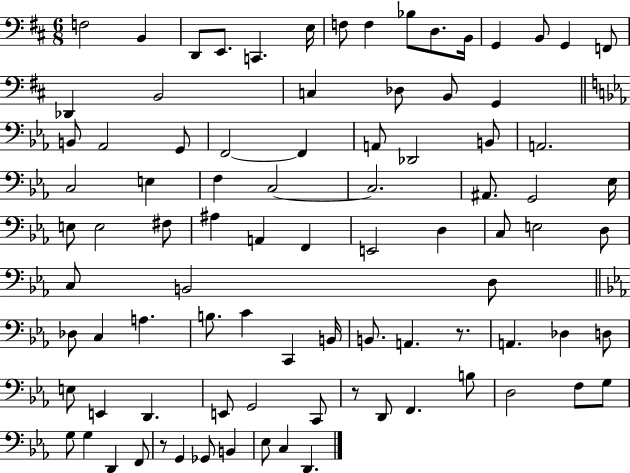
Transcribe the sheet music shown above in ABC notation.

X:1
T:
M:6/8
L:1/8
K:D clef=bass
=F,4 B,,2 | D,, E,,3/2 =C,,3 E,/2 | =F, =F,2 _B, D,3/2 =B,,/2 | G,,2 B,, G,,2 =F,, |
_D,,2 B,,4 | =C,2 _D, B,, G,,2 ||
K:Eb clef=bass
=B,, A,,4 G,, | F,,4- F,,2 | =A,, _D,,4 =B,, | =A,,6 |
C,4 =E,2 | F,2 C,4- | C,6 | ^A,,3/2 G,,4 E,/2 |
=E, =E,4 ^F, | ^A,2 =A,,2 F,,2 | =E,,4 D,2 | C, =E,4 D, |
C, =B,,4 D, ||
K:Eb clef=bass
_D, C,2 =A,3 | =B,3/2 C2 C,,2 =B,,/2 | =B,,3/2 =A,,3 z3/2 | =A,,3 _D,2 =D, |
=E, =E,,2 D,,3 | =E,, G,,4 C,, | z D,, F,,3 =B, | D,4 F, G, |
G, G,2 D,,2 F,, | z G,,2 _G,, =B,,2 | E, C,2 D,,3 |]